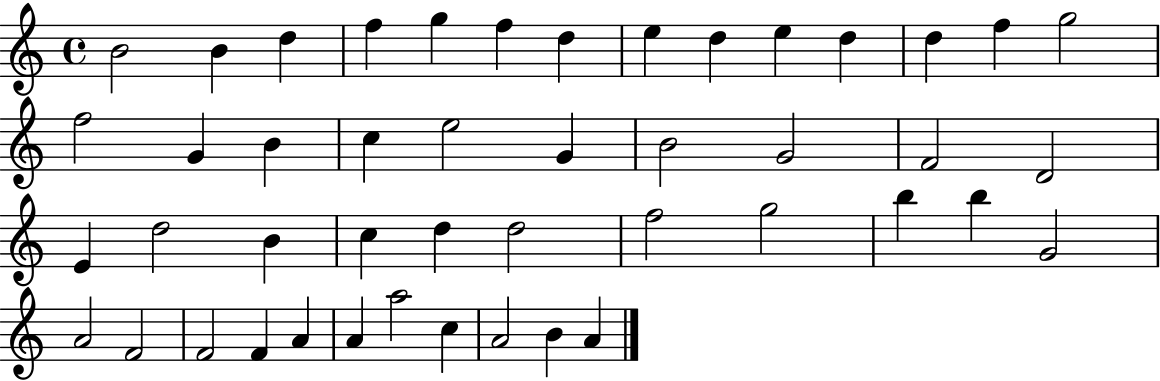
B4/h B4/q D5/q F5/q G5/q F5/q D5/q E5/q D5/q E5/q D5/q D5/q F5/q G5/h F5/h G4/q B4/q C5/q E5/h G4/q B4/h G4/h F4/h D4/h E4/q D5/h B4/q C5/q D5/q D5/h F5/h G5/h B5/q B5/q G4/h A4/h F4/h F4/h F4/q A4/q A4/q A5/h C5/q A4/h B4/q A4/q